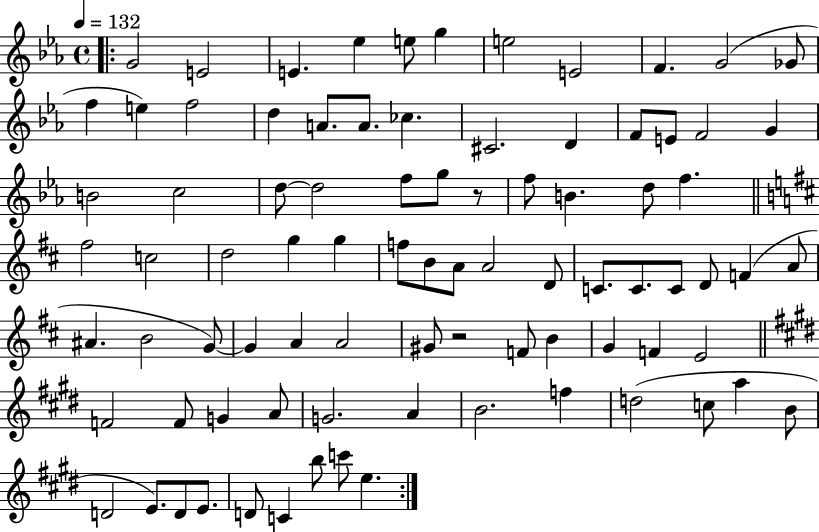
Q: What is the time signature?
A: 4/4